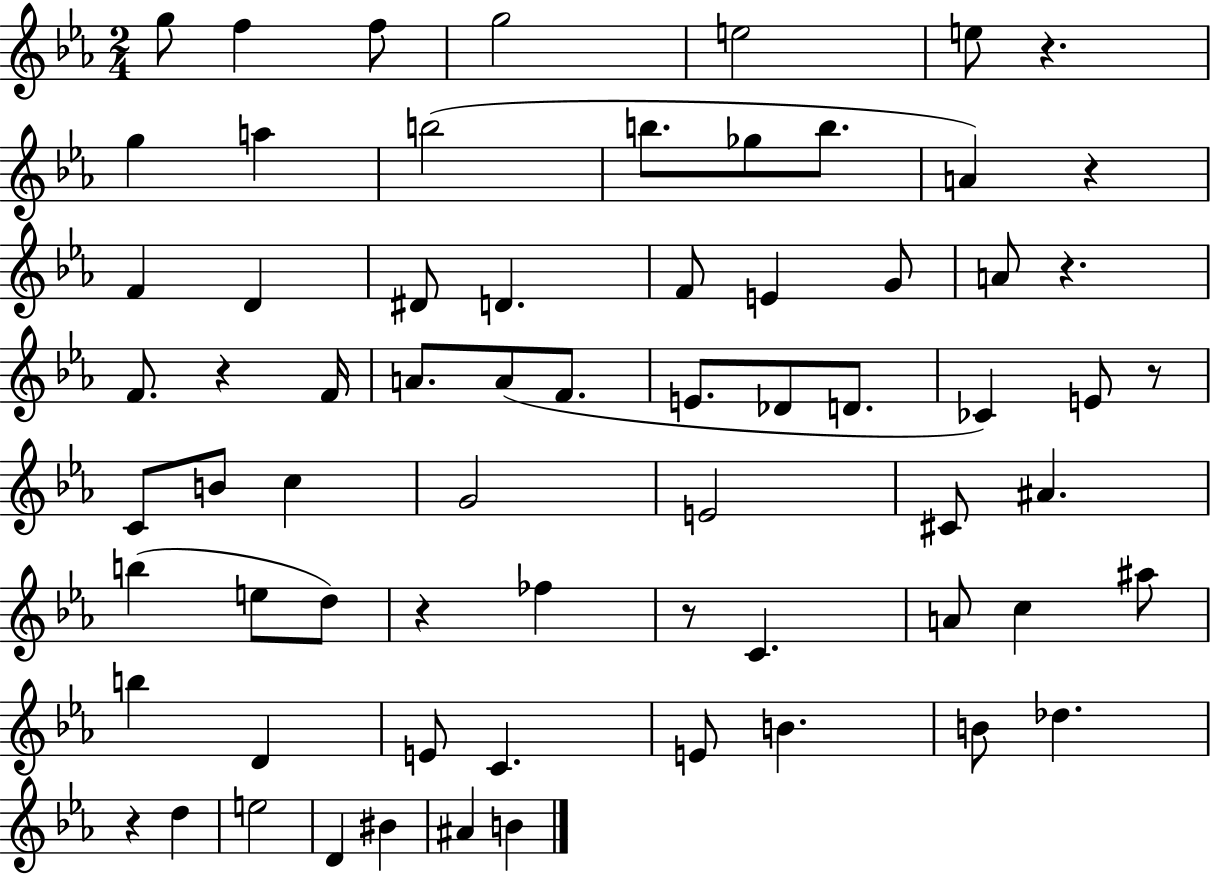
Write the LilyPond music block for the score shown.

{
  \clef treble
  \numericTimeSignature
  \time 2/4
  \key ees \major
  g''8 f''4 f''8 | g''2 | e''2 | e''8 r4. | \break g''4 a''4 | b''2( | b''8. ges''8 b''8. | a'4) r4 | \break f'4 d'4 | dis'8 d'4. | f'8 e'4 g'8 | a'8 r4. | \break f'8. r4 f'16 | a'8. a'8( f'8. | e'8. des'8 d'8. | ces'4) e'8 r8 | \break c'8 b'8 c''4 | g'2 | e'2 | cis'8 ais'4. | \break b''4( e''8 d''8) | r4 fes''4 | r8 c'4. | a'8 c''4 ais''8 | \break b''4 d'4 | e'8 c'4. | e'8 b'4. | b'8 des''4. | \break r4 d''4 | e''2 | d'4 bis'4 | ais'4 b'4 | \break \bar "|."
}